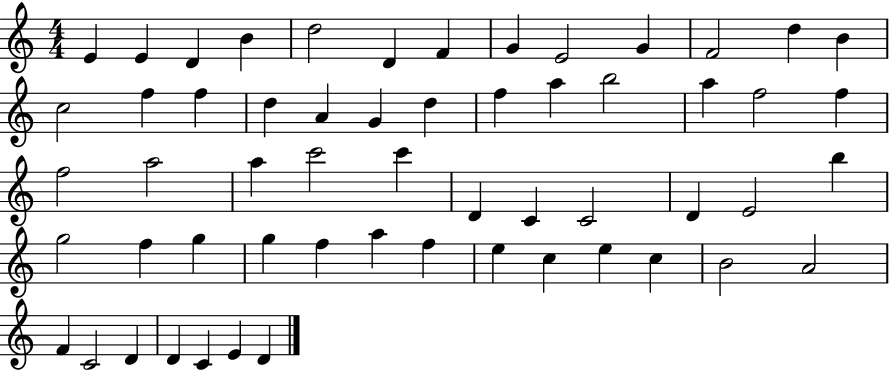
{
  \clef treble
  \numericTimeSignature
  \time 4/4
  \key c \major
  e'4 e'4 d'4 b'4 | d''2 d'4 f'4 | g'4 e'2 g'4 | f'2 d''4 b'4 | \break c''2 f''4 f''4 | d''4 a'4 g'4 d''4 | f''4 a''4 b''2 | a''4 f''2 f''4 | \break f''2 a''2 | a''4 c'''2 c'''4 | d'4 c'4 c'2 | d'4 e'2 b''4 | \break g''2 f''4 g''4 | g''4 f''4 a''4 f''4 | e''4 c''4 e''4 c''4 | b'2 a'2 | \break f'4 c'2 d'4 | d'4 c'4 e'4 d'4 | \bar "|."
}